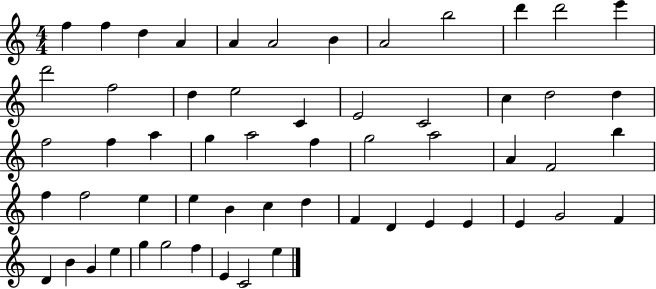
F5/q F5/q D5/q A4/q A4/q A4/h B4/q A4/h B5/h D6/q D6/h E6/q D6/h F5/h D5/q E5/h C4/q E4/h C4/h C5/q D5/h D5/q F5/h F5/q A5/q G5/q A5/h F5/q G5/h A5/h A4/q F4/h B5/q F5/q F5/h E5/q E5/q B4/q C5/q D5/q F4/q D4/q E4/q E4/q E4/q G4/h F4/q D4/q B4/q G4/q E5/q G5/q G5/h F5/q E4/q C4/h E5/q